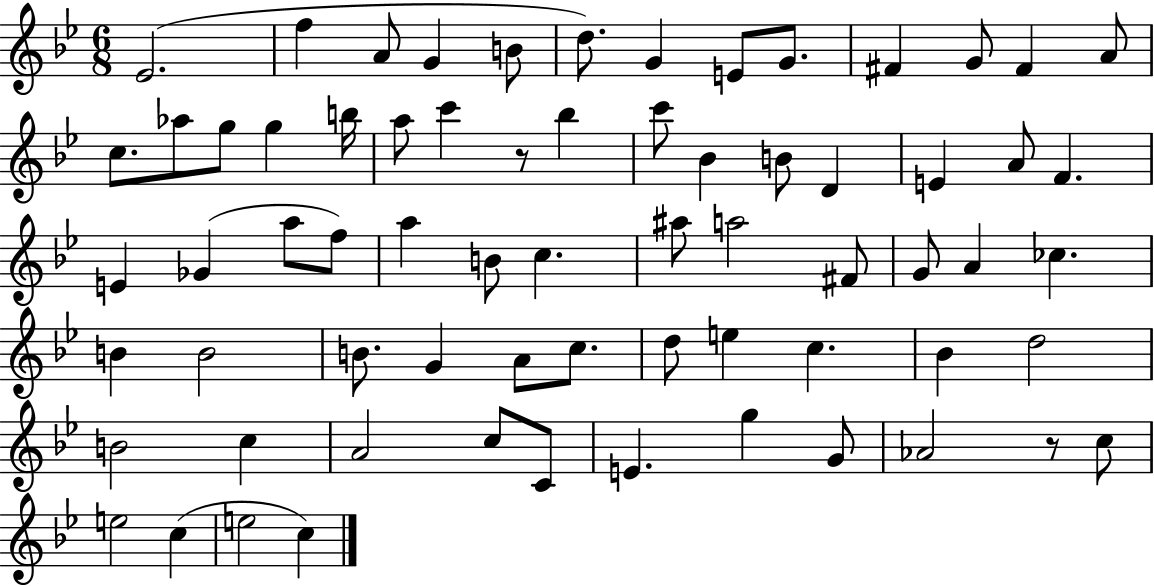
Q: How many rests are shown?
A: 2